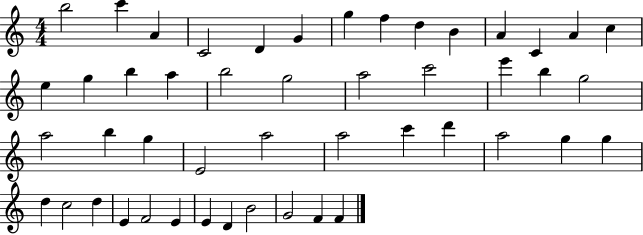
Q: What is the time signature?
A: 4/4